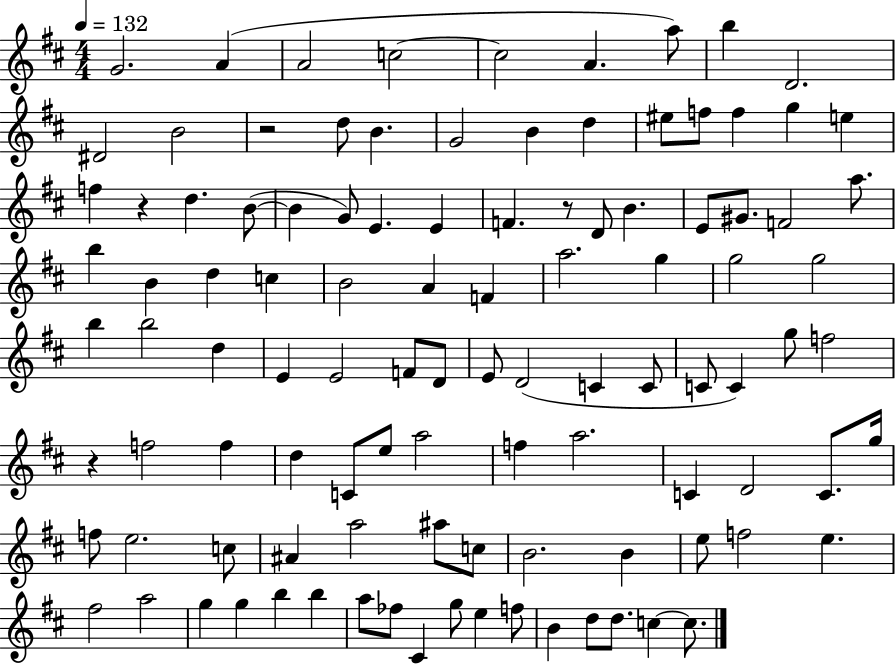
X:1
T:
M:4/4
L:1/8
Q:1/4=132
K:D
G6 (A2 | A4 =c4- | =c4 A3 a) | b2 D6 |
^D4 B4 | z4 d B3 | G4 B2 d2 | ^e =f =f2 g2 =e2 |
=f2 z2 d3 (B- | B2 G) E3 E2 | =F3 z D B3 | E ^G3/2 =F4 a3/2 |
b2 B2 d2 =c2 | B4 A2 =F2 | a6 g2 | g4 g4 |
b2 b4 d2 | E2 E4 =F D | E (D4 =C2 =C | =C =C2) g =f4 |
z2 =f4 =f2 | d2 =C e a4 | =f2 a6 | =C2 D4 =C3/2 g/2 |
=f e6 =c | ^A2 =a4 ^a =c | B6 B2 | e =f4 e3 |
f4 a4 | g2 g2 b2 b2 | a _f C2 g e2 =f | B2 d d3/2 =c2- =c3/2 |]